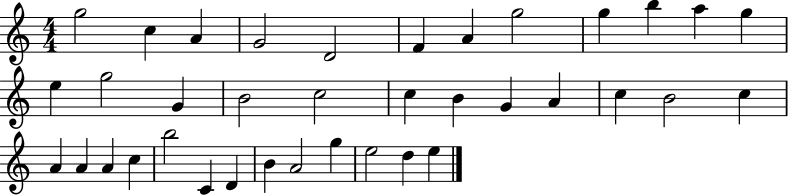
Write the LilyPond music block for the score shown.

{
  \clef treble
  \numericTimeSignature
  \time 4/4
  \key c \major
  g''2 c''4 a'4 | g'2 d'2 | f'4 a'4 g''2 | g''4 b''4 a''4 g''4 | \break e''4 g''2 g'4 | b'2 c''2 | c''4 b'4 g'4 a'4 | c''4 b'2 c''4 | \break a'4 a'4 a'4 c''4 | b''2 c'4 d'4 | b'4 a'2 g''4 | e''2 d''4 e''4 | \break \bar "|."
}